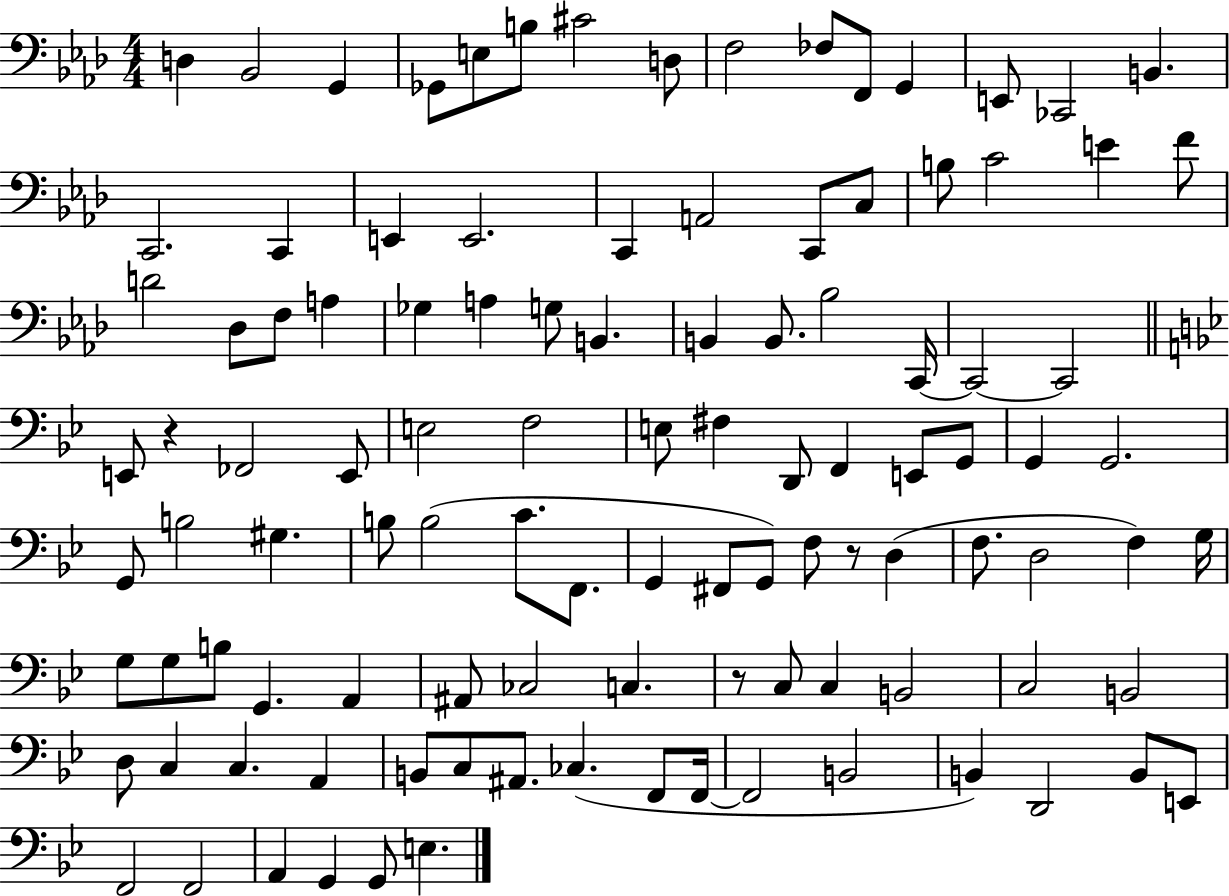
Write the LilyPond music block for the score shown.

{
  \clef bass
  \numericTimeSignature
  \time 4/4
  \key aes \major
  d4 bes,2 g,4 | ges,8 e8 b8 cis'2 d8 | f2 fes8 f,8 g,4 | e,8 ces,2 b,4. | \break c,2. c,4 | e,4 e,2. | c,4 a,2 c,8 c8 | b8 c'2 e'4 f'8 | \break d'2 des8 f8 a4 | ges4 a4 g8 b,4. | b,4 b,8. bes2 c,16~ | c,2~ c,2 | \break \bar "||" \break \key bes \major e,8 r4 fes,2 e,8 | e2 f2 | e8 fis4 d,8 f,4 e,8 g,8 | g,4 g,2. | \break g,8 b2 gis4. | b8 b2( c'8. f,8. | g,4 fis,8 g,8) f8 r8 d4( | f8. d2 f4) g16 | \break g8 g8 b8 g,4. a,4 | ais,8 ces2 c4. | r8 c8 c4 b,2 | c2 b,2 | \break d8 c4 c4. a,4 | b,8 c8 ais,8. ces4.( f,8 f,16~ | f,2 b,2 | b,4) d,2 b,8 e,8 | \break f,2 f,2 | a,4 g,4 g,8 e4. | \bar "|."
}